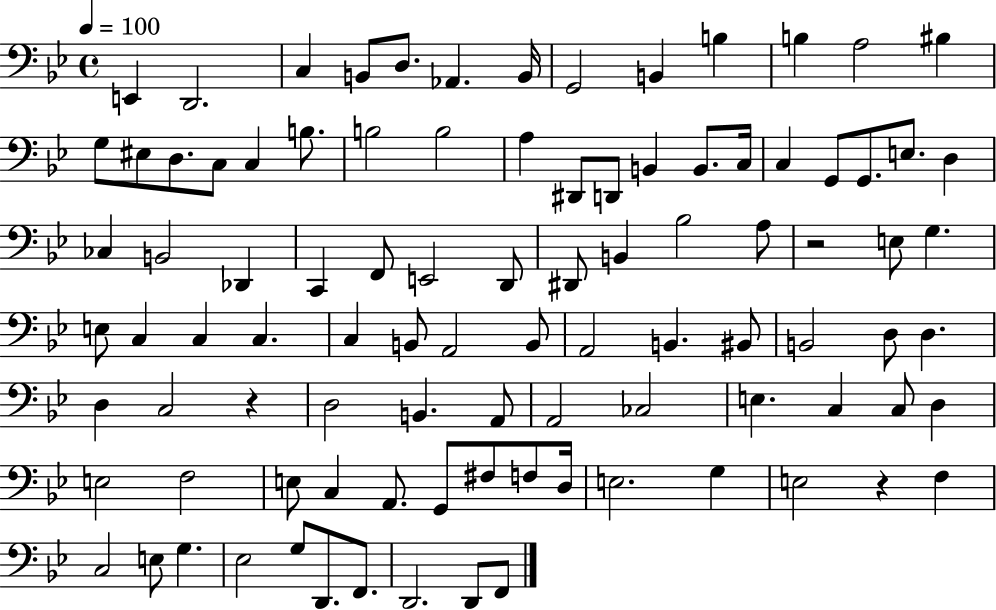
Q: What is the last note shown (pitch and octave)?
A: F2